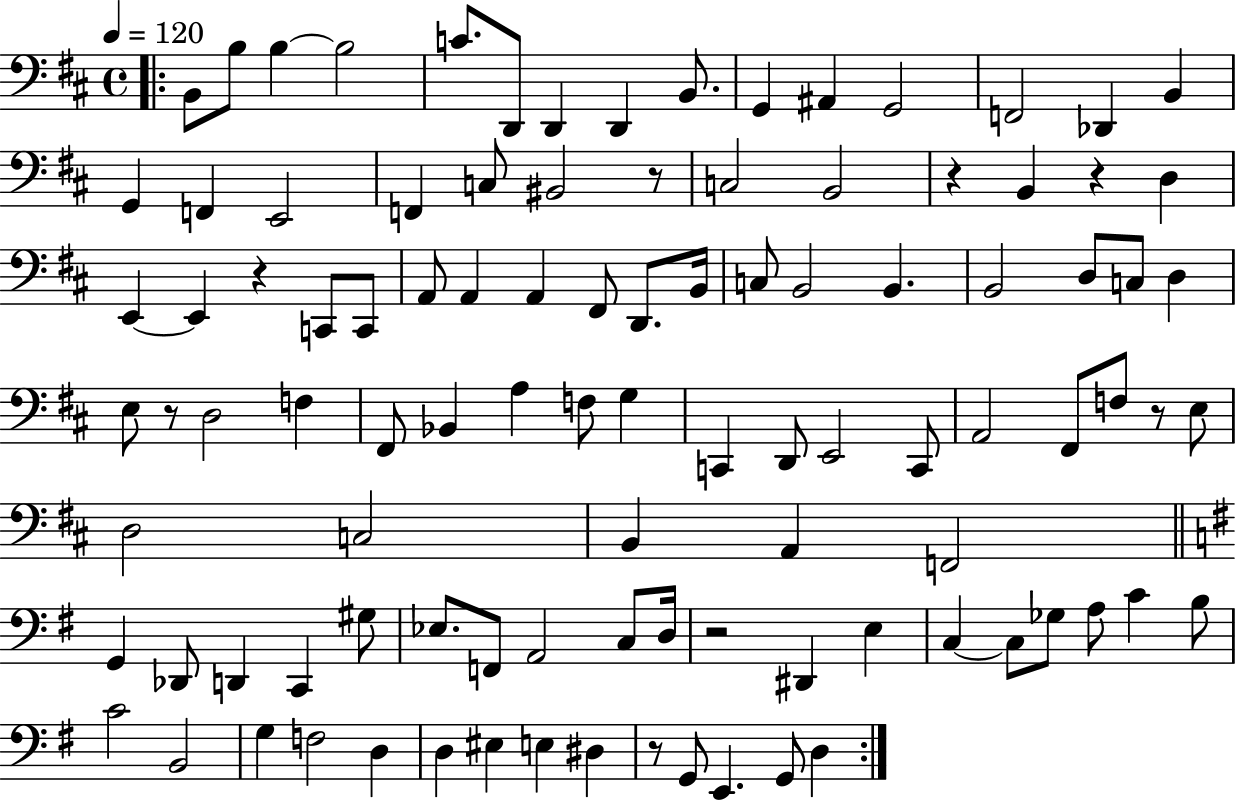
X:1
T:
M:C
L:1/8
Q:1/4=120
K:D clef=bass
|: B,, B, B,2- B,4 | =C3/2 D,, D,,2 D,,2 B,,3/2 | G,,2 ^A,,2 G,,4 | =F,,4 _D,,2 B,,2 |
G,,2 =F,,2 E,,4 | =F,,2 =C, ^B,,4 z | =C,4 B,,4 | z2 B,,2 z2 D,2 |
E,,2- E,,2 z2 =C,, =C,, | A,, A,,2 A,,2 F,, D,,3/2 B,,/2 | =C, B,,4 B,,3 | B,,4 D, =C, D,2 |
E, z D,4 =F,2 | F,, _B,,2 A,2 =F, G,2 | =C,,2 D,, E,,4 =C,, | A,,4 F,, =F, z E, |
D,4 =C,4 | B,,2 A,,2 =F,,4 ||
K:Em clef=bass
G,,2 _D,, =D,,2 C,,2 ^G, | _E,3/2 =F,, A,,4 C, D,/2 | z4 ^D,,2 E,2 | C,2- C, _G, A, C2 B, |
C4 B,,4 | G,2 =F,4 D,2 | D,2 ^E,2 =E,2 ^D,2 | z G,, E,,3 G,, D,2 :|